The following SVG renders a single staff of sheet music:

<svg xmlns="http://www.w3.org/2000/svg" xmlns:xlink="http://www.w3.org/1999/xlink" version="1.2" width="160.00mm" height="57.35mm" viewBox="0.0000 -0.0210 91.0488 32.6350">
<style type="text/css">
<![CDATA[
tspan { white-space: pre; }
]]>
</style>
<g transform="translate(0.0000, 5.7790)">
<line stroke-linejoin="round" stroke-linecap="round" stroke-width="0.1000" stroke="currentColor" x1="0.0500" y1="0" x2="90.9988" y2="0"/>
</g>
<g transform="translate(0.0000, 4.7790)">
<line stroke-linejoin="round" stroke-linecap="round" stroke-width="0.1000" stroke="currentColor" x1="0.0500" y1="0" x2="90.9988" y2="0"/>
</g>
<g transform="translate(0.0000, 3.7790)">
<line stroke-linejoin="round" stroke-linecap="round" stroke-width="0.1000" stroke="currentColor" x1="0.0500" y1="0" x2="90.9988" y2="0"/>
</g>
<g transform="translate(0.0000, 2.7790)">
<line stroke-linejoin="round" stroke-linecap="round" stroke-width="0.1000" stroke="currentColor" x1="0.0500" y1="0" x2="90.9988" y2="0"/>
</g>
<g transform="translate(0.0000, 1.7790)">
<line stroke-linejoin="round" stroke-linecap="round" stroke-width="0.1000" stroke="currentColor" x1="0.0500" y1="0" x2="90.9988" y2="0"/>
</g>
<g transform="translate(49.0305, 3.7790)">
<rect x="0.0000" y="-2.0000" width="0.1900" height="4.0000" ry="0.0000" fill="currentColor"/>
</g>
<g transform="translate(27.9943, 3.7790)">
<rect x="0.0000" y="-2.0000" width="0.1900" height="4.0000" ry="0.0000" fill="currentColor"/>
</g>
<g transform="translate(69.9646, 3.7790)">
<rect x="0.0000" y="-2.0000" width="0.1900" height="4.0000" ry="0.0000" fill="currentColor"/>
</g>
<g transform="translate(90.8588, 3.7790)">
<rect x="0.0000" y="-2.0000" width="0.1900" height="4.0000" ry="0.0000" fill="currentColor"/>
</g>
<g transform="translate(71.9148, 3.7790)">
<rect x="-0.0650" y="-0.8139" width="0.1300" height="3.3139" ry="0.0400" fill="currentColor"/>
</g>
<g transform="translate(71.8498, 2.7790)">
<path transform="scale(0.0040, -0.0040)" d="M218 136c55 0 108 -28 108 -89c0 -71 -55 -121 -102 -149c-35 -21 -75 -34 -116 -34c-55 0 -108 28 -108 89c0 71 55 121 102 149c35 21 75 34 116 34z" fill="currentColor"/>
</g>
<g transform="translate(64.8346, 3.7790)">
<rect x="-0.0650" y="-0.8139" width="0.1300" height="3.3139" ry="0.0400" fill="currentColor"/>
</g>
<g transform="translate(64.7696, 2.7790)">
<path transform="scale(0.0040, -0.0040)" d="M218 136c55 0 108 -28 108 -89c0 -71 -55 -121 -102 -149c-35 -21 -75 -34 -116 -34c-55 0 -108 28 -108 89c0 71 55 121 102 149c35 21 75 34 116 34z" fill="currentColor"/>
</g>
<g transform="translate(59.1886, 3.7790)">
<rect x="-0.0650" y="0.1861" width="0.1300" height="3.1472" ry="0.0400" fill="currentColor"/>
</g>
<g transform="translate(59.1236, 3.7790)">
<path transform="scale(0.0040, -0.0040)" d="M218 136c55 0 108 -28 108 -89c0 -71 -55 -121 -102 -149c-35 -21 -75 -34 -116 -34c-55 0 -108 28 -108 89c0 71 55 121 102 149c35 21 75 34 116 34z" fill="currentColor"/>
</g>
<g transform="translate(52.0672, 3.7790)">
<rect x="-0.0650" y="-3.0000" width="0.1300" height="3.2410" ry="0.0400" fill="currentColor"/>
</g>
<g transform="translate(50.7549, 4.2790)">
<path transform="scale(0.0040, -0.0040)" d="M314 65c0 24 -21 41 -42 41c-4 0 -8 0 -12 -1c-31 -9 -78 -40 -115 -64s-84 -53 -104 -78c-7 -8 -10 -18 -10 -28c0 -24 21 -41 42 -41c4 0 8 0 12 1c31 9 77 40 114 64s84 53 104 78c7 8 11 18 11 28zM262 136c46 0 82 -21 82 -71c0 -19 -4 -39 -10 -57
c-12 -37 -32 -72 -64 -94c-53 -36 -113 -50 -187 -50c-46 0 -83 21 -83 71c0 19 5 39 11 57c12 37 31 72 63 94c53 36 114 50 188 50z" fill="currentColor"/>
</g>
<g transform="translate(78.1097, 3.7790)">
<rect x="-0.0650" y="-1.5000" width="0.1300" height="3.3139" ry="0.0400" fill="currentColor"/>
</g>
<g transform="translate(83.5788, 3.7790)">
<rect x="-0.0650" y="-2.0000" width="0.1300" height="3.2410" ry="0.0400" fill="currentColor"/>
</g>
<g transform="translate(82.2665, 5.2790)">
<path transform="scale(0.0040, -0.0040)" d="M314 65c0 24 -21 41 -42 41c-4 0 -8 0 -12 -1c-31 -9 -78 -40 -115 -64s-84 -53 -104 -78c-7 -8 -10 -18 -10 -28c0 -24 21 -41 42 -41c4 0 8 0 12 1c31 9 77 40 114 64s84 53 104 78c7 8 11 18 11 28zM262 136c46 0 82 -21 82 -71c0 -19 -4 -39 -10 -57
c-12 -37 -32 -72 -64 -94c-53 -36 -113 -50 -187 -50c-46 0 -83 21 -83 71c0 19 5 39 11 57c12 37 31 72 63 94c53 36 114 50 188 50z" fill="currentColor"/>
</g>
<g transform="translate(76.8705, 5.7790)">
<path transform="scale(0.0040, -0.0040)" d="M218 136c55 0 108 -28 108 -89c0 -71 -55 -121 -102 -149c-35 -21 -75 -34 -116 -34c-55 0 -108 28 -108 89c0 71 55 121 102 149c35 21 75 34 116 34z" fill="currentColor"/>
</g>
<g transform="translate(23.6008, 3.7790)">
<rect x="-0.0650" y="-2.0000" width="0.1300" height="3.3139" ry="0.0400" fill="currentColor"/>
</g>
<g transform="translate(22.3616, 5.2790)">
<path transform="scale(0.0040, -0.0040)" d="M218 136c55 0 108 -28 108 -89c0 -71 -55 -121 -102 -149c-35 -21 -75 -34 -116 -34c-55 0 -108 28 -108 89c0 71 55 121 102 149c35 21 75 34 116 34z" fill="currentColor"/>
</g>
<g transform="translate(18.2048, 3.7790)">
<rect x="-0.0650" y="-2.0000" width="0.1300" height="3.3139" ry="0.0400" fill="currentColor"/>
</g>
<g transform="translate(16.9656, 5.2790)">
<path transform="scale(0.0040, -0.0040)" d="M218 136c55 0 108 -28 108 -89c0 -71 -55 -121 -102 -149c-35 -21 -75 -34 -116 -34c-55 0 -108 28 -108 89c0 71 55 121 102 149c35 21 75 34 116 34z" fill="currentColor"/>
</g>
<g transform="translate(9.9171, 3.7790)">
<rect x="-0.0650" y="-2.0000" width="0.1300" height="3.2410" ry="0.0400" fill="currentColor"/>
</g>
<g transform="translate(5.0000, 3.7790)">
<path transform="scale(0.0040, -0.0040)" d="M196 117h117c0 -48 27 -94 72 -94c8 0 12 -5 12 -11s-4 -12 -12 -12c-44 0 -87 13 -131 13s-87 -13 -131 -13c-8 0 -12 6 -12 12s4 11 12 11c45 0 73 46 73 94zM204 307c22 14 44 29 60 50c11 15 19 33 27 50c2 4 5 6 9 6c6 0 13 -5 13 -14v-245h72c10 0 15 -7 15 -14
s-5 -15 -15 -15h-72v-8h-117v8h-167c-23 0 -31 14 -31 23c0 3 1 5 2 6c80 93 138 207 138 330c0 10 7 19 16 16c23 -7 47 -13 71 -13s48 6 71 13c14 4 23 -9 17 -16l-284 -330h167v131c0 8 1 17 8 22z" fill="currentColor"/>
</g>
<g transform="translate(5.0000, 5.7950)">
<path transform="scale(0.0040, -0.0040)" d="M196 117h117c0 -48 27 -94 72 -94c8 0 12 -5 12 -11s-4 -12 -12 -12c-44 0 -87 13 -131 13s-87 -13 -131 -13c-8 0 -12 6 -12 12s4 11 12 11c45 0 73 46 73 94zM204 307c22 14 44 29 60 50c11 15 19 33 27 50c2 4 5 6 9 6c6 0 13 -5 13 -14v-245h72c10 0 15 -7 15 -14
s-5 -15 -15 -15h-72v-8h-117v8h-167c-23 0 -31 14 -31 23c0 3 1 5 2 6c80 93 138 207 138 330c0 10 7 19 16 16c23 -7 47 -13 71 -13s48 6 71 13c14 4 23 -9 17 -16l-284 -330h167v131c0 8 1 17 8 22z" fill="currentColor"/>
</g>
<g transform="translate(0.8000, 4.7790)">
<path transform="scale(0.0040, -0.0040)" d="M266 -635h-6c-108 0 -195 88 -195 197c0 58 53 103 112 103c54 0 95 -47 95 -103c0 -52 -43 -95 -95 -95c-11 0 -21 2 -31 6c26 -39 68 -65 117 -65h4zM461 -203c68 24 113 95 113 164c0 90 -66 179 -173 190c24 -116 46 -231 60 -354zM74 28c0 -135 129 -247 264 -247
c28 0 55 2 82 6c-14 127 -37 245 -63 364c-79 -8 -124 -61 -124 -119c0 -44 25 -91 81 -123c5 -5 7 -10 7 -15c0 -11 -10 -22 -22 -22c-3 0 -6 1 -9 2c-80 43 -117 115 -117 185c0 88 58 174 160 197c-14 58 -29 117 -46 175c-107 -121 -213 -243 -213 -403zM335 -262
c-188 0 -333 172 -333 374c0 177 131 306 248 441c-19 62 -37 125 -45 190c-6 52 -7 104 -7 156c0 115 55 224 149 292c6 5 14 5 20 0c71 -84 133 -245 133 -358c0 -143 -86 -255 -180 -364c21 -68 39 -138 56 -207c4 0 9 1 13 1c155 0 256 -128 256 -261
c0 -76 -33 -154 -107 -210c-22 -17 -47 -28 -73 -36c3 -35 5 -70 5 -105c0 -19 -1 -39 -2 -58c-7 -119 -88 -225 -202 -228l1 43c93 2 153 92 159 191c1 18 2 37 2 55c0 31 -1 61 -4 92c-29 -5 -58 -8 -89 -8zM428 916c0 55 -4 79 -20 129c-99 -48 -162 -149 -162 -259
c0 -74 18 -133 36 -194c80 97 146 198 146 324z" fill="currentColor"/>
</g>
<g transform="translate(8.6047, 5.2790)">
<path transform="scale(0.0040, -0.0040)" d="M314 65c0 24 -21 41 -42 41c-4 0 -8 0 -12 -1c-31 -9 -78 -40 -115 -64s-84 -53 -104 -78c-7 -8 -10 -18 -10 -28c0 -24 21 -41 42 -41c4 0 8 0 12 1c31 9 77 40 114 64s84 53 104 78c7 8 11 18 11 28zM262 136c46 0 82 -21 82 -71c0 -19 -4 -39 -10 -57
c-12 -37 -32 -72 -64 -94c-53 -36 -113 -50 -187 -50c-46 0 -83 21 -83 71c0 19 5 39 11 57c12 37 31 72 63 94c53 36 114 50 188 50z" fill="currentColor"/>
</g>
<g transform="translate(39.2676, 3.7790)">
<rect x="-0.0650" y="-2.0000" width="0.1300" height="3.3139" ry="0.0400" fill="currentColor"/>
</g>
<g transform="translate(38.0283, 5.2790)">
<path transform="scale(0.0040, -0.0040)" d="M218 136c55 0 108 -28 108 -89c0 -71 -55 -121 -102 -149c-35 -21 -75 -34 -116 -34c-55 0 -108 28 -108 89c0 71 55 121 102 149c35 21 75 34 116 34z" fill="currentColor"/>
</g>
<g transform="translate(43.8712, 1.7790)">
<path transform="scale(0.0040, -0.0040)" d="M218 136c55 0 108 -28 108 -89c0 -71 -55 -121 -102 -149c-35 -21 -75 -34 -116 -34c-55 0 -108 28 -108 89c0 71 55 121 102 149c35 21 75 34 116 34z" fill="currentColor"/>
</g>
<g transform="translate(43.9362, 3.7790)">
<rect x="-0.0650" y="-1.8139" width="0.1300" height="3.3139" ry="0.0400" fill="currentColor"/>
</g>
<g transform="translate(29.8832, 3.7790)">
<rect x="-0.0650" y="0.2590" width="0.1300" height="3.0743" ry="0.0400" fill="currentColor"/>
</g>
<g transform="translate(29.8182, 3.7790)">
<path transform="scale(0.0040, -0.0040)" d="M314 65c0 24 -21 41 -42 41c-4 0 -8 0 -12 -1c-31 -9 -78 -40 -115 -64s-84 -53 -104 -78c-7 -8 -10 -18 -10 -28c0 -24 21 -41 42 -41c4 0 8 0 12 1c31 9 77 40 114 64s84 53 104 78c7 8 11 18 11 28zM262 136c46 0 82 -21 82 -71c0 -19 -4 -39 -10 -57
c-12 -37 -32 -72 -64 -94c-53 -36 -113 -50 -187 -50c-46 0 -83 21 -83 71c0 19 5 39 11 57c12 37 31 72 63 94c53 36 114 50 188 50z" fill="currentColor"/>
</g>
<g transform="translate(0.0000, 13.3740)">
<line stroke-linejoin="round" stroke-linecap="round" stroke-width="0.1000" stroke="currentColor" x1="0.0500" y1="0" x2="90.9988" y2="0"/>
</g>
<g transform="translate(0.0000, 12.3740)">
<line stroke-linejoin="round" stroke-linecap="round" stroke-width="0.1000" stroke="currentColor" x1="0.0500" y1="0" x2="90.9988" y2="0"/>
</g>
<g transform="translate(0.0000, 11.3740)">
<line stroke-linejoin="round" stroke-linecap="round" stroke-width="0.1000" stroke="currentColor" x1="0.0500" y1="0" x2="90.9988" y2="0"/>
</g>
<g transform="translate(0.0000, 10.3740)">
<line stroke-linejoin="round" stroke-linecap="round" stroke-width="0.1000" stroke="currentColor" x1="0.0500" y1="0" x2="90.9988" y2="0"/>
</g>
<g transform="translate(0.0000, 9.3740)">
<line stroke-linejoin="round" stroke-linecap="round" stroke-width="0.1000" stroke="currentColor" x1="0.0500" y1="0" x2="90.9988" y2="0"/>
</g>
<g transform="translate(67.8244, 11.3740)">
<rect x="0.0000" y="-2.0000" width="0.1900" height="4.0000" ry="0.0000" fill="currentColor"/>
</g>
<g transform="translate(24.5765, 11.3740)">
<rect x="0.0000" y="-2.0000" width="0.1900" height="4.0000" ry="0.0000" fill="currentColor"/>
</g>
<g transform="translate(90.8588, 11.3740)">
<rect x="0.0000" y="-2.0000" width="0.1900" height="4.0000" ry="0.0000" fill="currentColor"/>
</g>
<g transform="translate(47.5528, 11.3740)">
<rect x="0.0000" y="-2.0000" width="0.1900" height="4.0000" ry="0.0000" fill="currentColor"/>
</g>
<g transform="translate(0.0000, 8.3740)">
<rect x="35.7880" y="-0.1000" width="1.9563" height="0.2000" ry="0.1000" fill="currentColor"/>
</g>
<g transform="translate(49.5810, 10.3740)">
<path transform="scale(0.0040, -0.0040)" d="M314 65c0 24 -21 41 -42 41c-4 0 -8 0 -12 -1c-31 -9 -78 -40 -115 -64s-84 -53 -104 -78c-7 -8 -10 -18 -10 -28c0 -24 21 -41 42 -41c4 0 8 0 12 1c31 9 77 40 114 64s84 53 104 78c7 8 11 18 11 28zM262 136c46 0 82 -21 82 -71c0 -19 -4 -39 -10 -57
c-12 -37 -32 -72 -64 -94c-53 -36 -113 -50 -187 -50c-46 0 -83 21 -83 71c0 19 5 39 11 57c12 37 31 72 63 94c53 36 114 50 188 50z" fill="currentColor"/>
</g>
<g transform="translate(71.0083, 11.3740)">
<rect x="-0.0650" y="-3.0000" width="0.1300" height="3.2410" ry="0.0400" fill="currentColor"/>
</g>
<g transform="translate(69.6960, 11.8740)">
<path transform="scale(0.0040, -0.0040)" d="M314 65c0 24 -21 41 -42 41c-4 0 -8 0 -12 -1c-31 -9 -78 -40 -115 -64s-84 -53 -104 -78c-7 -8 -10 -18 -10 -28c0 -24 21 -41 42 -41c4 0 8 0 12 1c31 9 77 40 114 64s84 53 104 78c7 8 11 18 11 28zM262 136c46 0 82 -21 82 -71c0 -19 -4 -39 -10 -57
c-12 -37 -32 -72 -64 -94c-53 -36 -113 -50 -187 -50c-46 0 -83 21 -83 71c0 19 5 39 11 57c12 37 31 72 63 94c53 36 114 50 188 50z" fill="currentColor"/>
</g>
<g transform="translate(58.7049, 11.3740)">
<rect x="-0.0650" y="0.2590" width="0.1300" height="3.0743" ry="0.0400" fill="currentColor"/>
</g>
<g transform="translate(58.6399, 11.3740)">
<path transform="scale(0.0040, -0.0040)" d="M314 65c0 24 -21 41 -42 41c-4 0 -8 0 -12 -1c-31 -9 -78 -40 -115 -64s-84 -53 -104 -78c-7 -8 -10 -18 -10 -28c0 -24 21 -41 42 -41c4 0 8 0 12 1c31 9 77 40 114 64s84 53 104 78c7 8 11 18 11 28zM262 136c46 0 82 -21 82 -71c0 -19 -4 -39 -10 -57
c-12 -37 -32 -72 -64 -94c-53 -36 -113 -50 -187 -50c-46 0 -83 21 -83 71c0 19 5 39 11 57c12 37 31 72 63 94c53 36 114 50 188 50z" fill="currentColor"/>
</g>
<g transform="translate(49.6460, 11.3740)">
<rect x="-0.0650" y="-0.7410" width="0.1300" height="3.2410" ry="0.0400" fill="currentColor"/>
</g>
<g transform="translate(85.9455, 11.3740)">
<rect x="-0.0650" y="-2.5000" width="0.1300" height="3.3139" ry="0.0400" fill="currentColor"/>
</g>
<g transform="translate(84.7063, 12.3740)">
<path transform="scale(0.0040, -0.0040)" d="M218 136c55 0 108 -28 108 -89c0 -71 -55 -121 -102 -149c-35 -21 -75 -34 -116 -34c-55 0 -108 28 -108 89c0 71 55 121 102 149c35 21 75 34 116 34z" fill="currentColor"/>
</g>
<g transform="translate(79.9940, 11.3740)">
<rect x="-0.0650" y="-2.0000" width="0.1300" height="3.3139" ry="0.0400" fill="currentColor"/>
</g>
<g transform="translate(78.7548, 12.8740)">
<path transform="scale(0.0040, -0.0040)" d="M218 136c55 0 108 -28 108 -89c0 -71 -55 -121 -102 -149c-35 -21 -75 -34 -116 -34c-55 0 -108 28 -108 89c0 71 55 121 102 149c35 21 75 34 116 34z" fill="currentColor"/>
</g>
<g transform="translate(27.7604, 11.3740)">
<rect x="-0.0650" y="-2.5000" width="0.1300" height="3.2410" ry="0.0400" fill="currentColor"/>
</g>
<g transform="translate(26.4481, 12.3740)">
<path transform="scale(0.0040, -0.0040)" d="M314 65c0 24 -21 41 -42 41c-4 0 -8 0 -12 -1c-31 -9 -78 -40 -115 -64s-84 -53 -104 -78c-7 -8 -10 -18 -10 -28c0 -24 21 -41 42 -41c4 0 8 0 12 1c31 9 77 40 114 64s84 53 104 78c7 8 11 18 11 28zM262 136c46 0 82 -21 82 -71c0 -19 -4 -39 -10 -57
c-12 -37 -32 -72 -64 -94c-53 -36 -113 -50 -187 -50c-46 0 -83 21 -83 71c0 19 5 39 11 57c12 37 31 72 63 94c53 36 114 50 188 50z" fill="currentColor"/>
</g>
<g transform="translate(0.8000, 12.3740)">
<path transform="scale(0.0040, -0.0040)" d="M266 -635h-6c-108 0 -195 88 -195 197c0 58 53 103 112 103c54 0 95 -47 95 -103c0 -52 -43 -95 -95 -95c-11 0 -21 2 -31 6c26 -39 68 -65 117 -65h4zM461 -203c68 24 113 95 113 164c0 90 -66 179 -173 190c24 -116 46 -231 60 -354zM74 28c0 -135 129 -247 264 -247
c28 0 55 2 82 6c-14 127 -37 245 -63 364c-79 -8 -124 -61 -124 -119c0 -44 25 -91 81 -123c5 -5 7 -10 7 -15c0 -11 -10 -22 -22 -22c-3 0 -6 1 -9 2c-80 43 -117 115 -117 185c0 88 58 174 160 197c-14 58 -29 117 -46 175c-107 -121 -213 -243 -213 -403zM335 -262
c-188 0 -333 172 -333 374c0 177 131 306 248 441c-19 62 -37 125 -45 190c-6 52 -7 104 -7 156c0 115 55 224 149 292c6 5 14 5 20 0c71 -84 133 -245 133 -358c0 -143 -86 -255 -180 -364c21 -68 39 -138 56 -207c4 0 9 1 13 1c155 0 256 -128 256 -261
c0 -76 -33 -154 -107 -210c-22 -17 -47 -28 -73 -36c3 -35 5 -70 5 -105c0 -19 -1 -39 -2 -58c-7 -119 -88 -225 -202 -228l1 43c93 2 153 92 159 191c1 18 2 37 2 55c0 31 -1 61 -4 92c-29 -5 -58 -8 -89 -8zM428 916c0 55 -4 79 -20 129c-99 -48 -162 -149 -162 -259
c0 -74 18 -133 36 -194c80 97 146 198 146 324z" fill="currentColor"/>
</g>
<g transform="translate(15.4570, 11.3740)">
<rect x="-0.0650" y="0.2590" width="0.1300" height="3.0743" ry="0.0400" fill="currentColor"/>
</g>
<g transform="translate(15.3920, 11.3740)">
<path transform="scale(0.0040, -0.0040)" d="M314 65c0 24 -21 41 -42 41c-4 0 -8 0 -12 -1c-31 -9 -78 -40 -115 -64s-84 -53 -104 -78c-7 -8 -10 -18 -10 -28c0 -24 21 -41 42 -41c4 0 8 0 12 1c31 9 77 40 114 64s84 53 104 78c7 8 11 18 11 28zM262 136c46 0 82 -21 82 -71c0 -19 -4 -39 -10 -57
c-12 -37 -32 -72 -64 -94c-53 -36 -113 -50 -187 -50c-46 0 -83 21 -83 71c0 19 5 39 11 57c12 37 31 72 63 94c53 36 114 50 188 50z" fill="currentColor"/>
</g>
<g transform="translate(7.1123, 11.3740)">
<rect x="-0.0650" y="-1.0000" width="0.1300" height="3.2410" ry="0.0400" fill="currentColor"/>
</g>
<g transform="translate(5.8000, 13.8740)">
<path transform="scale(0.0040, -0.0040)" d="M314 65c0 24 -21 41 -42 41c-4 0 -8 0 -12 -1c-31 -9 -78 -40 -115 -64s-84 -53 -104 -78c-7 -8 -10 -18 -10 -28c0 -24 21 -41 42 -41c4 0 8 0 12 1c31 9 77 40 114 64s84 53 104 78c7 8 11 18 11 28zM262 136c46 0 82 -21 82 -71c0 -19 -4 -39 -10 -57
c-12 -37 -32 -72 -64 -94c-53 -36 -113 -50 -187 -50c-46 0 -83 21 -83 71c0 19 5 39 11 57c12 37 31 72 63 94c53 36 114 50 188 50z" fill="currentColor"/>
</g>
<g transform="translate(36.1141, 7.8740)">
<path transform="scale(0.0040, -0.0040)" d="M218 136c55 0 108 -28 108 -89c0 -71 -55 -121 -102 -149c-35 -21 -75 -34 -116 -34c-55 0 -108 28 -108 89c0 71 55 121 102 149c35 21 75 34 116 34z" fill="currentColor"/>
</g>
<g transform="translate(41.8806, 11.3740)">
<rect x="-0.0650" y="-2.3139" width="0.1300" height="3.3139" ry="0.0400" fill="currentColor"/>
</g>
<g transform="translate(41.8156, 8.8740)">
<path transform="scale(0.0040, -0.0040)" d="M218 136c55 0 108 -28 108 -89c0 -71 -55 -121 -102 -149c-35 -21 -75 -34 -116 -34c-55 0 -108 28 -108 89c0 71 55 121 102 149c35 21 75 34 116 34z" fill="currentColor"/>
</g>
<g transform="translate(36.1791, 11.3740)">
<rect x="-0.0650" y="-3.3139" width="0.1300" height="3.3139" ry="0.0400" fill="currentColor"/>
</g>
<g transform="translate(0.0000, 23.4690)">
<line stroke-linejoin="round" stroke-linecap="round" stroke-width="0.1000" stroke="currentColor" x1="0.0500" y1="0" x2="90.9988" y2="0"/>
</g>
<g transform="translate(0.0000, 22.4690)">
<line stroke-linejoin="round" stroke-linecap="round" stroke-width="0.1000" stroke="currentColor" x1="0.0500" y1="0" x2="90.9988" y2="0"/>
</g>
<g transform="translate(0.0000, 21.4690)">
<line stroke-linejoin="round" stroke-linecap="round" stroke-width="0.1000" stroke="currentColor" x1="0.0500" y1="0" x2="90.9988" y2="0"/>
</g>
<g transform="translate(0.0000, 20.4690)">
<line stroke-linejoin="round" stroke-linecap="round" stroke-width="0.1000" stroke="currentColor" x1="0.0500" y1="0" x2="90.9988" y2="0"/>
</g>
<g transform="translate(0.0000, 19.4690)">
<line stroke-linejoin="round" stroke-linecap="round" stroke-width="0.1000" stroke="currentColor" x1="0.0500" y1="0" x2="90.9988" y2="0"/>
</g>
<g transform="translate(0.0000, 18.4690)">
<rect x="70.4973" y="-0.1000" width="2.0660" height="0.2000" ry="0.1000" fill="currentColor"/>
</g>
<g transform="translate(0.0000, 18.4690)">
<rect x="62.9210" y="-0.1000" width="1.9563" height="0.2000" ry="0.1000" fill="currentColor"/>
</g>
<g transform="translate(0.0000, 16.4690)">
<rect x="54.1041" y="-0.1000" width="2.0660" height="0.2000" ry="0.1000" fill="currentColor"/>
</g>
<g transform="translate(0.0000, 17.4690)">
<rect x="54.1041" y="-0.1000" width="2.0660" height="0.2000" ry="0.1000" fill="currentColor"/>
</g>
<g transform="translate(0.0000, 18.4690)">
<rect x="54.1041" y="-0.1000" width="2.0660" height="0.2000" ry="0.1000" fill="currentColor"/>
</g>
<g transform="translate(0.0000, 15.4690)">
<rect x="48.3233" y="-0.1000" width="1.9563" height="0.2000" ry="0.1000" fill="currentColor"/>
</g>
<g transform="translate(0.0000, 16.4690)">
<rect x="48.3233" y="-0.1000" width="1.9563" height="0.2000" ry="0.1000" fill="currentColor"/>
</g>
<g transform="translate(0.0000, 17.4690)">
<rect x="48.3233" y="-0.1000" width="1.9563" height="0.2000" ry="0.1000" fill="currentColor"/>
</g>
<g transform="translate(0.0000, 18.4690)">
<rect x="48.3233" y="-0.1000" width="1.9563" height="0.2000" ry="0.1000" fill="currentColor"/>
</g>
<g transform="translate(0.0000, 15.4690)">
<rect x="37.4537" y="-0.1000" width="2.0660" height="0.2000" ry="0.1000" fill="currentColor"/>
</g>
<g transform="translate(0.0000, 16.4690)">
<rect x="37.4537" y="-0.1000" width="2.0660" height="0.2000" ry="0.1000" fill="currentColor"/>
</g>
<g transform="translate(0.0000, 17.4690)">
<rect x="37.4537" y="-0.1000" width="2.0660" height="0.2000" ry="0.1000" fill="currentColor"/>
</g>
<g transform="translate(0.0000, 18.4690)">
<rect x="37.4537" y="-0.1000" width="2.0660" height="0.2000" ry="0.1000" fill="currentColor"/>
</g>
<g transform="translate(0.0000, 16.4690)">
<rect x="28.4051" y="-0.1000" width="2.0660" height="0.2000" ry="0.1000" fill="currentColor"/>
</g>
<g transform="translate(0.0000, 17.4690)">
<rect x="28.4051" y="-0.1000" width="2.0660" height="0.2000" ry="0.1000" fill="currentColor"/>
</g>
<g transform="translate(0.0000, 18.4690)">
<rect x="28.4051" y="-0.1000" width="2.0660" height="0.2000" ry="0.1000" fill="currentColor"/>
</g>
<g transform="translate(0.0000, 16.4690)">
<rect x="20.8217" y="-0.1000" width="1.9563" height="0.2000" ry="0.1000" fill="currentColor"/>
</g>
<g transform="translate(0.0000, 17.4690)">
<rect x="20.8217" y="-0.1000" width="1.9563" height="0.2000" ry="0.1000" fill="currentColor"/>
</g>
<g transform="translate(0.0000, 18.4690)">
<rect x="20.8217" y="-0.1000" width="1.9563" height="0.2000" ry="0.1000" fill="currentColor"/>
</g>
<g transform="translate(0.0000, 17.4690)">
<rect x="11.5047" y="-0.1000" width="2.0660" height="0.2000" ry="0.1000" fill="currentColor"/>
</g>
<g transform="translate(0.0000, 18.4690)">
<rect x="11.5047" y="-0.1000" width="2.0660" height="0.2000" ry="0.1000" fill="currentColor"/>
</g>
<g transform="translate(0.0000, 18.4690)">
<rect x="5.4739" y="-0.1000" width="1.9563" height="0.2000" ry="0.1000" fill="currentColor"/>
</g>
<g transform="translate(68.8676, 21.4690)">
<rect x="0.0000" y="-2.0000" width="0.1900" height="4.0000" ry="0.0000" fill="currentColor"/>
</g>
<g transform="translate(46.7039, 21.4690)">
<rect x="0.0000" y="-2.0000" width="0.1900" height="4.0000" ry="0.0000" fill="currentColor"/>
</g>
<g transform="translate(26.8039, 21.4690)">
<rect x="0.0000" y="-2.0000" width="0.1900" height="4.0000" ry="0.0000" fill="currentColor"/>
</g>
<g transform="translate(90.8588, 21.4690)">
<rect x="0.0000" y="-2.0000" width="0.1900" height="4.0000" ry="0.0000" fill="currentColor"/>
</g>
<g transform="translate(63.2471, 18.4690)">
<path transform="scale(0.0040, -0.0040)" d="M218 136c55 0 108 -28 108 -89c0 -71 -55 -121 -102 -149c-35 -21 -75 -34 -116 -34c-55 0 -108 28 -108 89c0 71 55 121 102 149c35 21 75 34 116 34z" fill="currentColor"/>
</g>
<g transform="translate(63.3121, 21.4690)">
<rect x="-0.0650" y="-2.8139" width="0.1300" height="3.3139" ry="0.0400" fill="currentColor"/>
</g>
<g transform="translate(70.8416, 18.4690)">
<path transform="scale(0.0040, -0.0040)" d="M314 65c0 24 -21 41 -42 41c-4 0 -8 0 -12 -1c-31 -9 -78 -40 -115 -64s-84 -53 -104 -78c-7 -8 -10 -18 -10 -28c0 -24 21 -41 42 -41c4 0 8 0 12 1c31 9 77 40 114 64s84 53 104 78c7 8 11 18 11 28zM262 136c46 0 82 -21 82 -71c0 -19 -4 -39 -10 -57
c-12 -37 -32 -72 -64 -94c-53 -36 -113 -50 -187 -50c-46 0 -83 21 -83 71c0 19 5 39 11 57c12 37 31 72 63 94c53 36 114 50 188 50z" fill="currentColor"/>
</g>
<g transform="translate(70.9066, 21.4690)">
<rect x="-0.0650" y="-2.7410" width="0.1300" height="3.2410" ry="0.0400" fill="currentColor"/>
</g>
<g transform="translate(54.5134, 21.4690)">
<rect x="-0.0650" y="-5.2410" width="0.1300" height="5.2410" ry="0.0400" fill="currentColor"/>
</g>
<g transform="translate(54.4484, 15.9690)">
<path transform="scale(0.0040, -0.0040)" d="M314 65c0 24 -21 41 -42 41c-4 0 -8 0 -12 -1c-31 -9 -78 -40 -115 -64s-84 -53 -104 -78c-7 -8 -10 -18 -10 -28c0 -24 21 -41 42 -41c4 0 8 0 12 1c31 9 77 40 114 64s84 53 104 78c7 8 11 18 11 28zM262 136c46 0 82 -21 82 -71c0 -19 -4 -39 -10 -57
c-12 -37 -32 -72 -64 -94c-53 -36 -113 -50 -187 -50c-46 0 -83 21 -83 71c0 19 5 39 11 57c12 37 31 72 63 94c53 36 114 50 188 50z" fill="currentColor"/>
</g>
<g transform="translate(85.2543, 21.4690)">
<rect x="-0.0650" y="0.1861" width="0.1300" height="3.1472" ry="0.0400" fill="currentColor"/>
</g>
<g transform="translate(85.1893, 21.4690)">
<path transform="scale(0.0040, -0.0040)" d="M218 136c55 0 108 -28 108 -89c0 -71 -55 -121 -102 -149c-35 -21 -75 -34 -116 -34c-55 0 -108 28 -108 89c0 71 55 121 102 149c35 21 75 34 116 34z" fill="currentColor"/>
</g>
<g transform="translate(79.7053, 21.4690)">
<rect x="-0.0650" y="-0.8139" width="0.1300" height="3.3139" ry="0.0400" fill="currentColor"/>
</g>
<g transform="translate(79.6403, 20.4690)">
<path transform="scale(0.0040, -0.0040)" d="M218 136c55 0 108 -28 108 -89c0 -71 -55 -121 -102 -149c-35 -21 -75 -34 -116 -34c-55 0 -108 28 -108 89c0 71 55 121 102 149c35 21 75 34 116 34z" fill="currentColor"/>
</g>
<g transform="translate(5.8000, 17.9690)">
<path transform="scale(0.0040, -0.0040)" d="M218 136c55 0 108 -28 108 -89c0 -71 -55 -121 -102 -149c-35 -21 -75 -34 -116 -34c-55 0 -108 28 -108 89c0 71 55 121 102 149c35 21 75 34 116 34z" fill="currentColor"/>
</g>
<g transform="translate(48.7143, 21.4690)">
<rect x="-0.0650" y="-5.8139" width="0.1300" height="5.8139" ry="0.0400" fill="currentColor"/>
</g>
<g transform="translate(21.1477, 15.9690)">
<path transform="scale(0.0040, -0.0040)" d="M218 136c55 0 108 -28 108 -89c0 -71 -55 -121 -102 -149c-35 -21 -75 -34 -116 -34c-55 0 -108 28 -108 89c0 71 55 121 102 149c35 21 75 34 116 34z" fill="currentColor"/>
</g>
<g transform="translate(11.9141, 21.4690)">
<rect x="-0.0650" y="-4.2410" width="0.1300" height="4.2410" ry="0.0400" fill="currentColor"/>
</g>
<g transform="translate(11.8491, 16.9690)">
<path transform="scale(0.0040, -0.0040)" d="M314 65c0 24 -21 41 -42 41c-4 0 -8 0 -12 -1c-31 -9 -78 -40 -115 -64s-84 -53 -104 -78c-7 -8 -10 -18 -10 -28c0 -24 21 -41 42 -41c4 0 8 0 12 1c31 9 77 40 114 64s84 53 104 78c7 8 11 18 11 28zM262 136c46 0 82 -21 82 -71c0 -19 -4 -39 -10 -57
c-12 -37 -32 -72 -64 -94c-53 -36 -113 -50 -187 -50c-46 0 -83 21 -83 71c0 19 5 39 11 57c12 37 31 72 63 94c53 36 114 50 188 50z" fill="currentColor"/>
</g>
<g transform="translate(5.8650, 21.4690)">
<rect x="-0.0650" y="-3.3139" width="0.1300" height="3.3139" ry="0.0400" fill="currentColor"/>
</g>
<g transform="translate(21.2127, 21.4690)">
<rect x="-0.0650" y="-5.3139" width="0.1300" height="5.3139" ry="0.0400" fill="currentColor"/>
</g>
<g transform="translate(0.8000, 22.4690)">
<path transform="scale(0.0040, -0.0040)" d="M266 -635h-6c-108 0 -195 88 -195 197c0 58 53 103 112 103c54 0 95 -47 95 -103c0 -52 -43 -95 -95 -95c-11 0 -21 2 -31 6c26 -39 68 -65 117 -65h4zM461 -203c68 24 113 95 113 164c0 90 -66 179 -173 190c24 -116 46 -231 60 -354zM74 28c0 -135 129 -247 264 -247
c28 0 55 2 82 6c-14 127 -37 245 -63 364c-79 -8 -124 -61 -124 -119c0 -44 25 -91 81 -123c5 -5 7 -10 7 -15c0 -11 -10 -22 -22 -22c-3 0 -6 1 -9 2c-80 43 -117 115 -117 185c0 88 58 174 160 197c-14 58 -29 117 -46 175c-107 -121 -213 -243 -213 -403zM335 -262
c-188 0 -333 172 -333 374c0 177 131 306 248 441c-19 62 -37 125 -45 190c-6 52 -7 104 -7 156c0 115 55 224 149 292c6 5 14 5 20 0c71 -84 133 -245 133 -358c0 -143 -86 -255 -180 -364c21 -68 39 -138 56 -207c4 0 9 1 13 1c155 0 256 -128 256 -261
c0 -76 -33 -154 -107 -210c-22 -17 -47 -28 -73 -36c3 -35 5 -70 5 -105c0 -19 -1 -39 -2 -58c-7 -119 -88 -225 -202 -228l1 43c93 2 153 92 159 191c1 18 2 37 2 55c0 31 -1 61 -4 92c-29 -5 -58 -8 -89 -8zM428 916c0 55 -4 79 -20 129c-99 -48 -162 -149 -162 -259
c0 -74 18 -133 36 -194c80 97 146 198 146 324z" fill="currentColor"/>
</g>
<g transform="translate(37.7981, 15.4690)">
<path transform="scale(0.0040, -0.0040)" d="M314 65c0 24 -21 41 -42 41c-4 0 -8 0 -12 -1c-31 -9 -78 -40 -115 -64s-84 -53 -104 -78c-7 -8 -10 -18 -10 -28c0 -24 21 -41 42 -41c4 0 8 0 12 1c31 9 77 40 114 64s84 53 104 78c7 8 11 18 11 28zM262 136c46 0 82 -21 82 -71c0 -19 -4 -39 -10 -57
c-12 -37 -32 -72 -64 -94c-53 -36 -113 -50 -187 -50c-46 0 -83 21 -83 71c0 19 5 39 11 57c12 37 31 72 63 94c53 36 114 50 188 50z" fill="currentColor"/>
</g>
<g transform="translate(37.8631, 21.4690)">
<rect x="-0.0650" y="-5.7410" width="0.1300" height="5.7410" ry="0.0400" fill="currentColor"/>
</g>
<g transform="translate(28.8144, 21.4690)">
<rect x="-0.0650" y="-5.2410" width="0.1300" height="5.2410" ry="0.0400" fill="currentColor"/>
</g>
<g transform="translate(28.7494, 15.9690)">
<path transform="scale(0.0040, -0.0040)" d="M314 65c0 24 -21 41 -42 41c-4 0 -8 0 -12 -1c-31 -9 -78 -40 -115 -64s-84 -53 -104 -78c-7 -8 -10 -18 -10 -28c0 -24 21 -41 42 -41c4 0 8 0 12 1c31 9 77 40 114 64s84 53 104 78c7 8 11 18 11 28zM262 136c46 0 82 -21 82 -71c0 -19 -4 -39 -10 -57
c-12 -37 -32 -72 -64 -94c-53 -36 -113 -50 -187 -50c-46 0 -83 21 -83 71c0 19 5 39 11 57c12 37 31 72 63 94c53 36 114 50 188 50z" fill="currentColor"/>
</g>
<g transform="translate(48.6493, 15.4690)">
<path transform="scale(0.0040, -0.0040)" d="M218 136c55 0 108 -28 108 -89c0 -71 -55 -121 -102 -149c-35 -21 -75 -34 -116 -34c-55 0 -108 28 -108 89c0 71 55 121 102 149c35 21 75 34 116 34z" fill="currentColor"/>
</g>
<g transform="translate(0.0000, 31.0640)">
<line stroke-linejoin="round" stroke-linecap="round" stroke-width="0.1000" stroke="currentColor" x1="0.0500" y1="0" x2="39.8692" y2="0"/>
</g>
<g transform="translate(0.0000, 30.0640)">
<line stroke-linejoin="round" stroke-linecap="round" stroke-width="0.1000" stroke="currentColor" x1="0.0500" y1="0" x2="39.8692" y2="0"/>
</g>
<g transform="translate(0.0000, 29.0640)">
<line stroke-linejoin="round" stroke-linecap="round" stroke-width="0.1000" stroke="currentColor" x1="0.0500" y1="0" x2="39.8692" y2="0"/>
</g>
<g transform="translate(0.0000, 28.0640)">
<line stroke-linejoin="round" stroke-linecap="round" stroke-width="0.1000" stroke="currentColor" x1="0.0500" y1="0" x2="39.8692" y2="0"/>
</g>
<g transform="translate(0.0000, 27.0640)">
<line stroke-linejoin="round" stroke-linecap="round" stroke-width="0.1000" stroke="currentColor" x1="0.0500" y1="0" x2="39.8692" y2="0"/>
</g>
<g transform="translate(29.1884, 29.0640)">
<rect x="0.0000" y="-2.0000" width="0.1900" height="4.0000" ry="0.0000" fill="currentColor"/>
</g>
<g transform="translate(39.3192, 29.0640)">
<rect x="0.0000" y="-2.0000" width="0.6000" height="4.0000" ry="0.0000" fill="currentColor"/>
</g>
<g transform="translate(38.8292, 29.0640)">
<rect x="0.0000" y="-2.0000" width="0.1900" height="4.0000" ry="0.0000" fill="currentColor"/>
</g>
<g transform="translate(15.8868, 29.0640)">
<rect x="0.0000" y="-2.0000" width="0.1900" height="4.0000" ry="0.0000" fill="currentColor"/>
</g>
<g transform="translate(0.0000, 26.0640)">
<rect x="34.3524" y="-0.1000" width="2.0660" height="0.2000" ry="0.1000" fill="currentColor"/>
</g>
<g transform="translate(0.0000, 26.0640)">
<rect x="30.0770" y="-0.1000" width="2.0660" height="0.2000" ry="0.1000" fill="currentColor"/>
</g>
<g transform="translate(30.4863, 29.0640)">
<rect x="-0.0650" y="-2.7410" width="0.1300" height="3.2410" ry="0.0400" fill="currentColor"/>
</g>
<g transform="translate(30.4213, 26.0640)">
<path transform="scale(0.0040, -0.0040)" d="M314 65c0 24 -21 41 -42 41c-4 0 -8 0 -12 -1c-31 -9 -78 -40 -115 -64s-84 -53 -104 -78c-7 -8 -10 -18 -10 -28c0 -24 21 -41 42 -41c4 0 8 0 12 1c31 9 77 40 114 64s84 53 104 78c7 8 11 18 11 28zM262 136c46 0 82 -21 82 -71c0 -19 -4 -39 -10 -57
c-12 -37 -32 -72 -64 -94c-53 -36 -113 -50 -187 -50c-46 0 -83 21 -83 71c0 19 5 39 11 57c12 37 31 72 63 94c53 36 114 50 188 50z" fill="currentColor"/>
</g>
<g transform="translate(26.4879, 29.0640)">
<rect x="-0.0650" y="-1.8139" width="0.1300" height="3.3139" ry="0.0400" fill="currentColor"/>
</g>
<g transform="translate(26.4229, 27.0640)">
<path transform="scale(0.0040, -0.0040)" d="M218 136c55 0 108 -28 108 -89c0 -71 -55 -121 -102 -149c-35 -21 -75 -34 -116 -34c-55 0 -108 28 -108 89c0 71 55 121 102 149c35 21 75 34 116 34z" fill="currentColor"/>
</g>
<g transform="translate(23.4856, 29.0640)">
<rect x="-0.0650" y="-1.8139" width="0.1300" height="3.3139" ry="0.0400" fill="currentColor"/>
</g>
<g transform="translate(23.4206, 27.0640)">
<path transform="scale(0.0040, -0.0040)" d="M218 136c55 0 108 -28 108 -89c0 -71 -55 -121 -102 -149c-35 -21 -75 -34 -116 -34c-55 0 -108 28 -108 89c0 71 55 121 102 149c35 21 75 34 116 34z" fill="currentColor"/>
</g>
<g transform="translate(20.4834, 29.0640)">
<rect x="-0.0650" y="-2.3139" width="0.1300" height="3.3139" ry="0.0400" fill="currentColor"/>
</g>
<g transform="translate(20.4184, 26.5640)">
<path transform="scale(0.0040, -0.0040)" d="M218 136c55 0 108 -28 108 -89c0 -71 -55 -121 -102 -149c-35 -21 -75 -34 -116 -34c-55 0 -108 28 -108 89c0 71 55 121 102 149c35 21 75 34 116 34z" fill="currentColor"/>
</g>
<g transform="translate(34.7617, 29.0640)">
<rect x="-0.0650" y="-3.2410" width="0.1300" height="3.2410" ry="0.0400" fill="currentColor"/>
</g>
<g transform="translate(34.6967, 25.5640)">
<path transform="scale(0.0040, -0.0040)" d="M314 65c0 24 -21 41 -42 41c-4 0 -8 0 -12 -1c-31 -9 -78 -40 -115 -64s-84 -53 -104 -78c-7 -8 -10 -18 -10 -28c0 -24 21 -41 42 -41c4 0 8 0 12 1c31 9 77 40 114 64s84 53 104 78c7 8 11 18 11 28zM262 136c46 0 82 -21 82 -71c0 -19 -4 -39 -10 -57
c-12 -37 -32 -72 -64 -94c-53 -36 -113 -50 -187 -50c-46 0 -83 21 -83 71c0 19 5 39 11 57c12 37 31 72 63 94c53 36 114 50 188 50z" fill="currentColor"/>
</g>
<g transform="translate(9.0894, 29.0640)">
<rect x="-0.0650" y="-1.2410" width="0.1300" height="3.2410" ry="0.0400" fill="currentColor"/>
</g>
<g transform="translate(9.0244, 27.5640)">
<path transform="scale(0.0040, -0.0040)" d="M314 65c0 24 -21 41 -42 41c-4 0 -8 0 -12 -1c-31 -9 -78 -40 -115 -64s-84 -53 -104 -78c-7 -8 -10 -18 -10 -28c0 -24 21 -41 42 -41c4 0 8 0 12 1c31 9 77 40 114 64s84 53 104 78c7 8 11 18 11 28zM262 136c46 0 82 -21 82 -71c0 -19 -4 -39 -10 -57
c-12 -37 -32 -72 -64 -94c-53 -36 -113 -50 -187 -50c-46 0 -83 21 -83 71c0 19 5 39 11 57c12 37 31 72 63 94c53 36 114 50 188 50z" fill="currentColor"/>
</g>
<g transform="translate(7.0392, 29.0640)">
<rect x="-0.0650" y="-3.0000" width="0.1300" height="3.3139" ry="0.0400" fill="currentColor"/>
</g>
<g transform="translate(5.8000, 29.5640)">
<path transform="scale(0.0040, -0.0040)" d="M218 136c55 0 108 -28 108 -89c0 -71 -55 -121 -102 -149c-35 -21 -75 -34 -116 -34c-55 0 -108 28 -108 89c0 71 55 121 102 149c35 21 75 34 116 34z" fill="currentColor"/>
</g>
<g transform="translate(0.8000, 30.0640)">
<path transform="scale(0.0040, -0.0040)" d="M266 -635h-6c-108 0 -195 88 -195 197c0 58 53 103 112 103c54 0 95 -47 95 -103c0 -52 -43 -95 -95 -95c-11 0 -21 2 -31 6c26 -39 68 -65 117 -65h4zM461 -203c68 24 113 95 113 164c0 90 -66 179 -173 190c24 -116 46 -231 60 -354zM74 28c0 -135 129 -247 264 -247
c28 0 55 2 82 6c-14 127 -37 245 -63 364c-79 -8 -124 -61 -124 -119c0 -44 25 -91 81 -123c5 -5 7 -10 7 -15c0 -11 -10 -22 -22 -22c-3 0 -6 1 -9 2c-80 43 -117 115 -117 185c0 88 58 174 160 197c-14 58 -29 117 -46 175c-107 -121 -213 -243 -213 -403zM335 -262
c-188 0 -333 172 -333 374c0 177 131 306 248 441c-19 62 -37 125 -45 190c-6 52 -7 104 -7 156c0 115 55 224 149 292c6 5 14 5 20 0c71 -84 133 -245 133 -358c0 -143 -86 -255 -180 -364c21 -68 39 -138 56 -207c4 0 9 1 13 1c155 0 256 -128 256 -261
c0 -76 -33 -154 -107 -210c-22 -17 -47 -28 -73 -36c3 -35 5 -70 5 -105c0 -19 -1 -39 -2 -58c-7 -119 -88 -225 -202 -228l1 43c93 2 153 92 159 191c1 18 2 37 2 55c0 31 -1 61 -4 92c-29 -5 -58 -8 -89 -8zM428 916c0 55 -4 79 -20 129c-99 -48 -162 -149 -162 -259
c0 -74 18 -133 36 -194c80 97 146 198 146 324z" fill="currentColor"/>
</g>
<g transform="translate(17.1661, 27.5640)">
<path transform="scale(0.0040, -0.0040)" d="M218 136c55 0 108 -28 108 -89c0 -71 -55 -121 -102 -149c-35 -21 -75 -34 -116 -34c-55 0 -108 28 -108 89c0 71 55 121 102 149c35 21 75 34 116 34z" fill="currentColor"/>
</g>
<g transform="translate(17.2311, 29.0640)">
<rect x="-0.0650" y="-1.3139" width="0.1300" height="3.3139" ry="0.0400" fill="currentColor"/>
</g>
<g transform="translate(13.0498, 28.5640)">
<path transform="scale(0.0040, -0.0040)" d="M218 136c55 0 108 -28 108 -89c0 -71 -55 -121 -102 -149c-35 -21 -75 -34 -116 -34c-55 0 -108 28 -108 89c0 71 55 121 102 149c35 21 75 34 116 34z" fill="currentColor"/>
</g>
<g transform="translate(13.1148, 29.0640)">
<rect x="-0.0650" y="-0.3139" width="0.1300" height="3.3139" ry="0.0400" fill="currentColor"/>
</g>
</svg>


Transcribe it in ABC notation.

X:1
T:
M:4/4
L:1/8
K:C
F4 F2 F2 | B4 F2 f2 | A4 B2 d2 | d2 E2 F4 |
D4 B4 | G4 b2 g2 | d4 B4 | A4 F2 G2 |
b2 d'4 f'2 | f'4 g'4 | g'2 f'4 a2 | a4 d2 B2 |
A2 e4 c2 | e2 g2 f2 f2 | a4 b4 |]